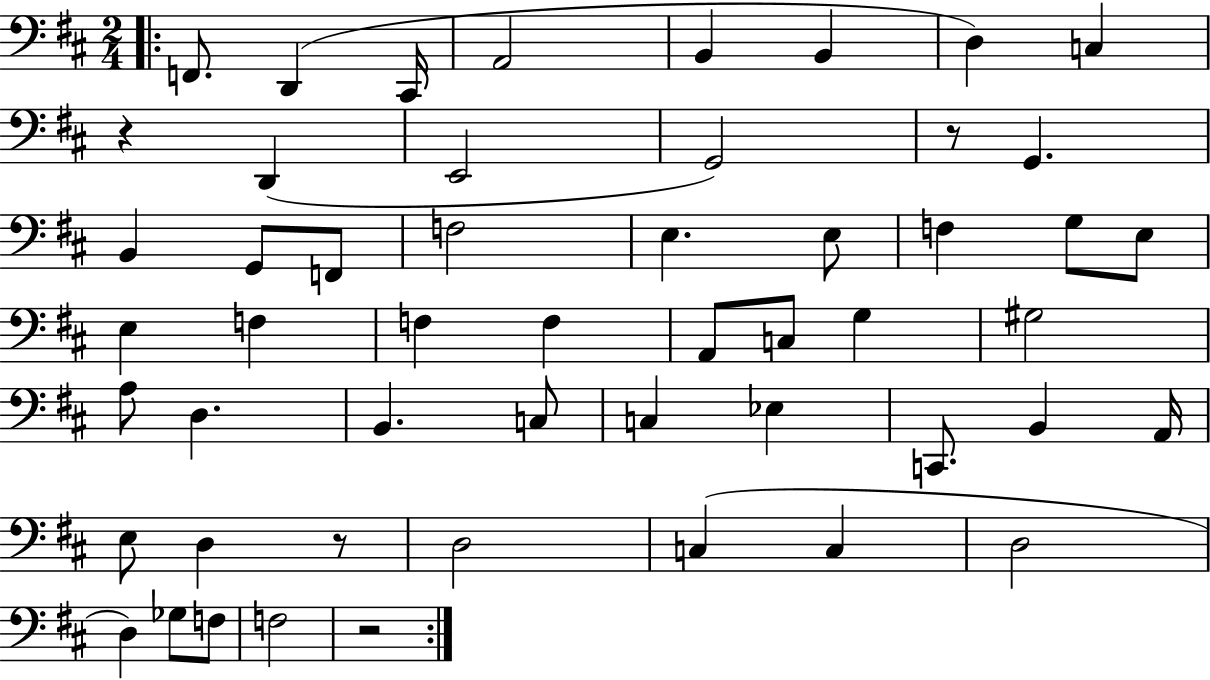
{
  \clef bass
  \numericTimeSignature
  \time 2/4
  \key d \major
  \repeat volta 2 { \bar ".|:" f,8. d,4( cis,16 | a,2 | b,4 b,4 | d4) c4 | \break r4 d,4( | e,2 | g,2) | r8 g,4. | \break b,4 g,8 f,8 | f2 | e4. e8 | f4 g8 e8 | \break e4 f4 | f4 f4 | a,8 c8 g4 | gis2 | \break a8 d4. | b,4. c8 | c4 ees4 | c,8. b,4 a,16 | \break e8 d4 r8 | d2 | c4( c4 | d2 | \break d4) ges8 f8 | f2 | r2 | }
}